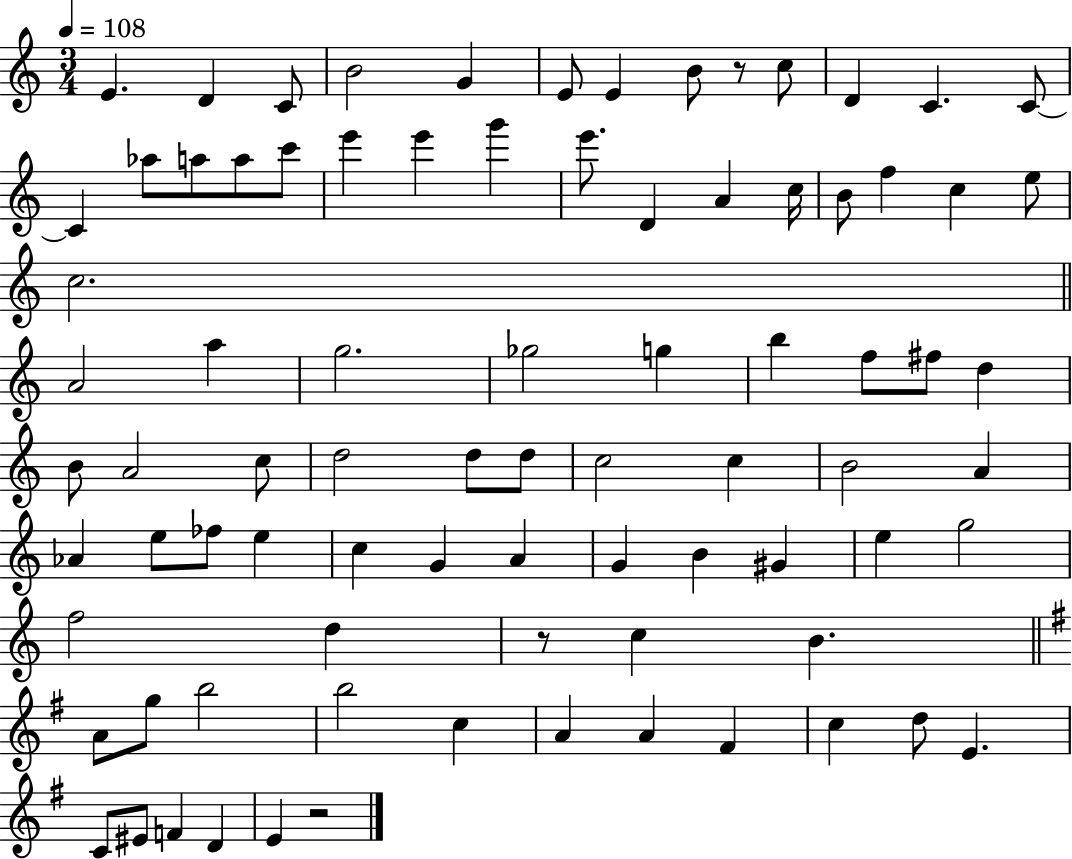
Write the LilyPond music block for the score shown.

{
  \clef treble
  \numericTimeSignature
  \time 3/4
  \key c \major
  \tempo 4 = 108
  e'4. d'4 c'8 | b'2 g'4 | e'8 e'4 b'8 r8 c''8 | d'4 c'4. c'8~ | \break c'4 aes''8 a''8 a''8 c'''8 | e'''4 e'''4 g'''4 | e'''8. d'4 a'4 c''16 | b'8 f''4 c''4 e''8 | \break c''2. | \bar "||" \break \key a \minor a'2 a''4 | g''2. | ges''2 g''4 | b''4 f''8 fis''8 d''4 | \break b'8 a'2 c''8 | d''2 d''8 d''8 | c''2 c''4 | b'2 a'4 | \break aes'4 e''8 fes''8 e''4 | c''4 g'4 a'4 | g'4 b'4 gis'4 | e''4 g''2 | \break f''2 d''4 | r8 c''4 b'4. | \bar "||" \break \key e \minor a'8 g''8 b''2 | b''2 c''4 | a'4 a'4 fis'4 | c''4 d''8 e'4. | \break c'8 eis'8 f'4 d'4 | e'4 r2 | \bar "|."
}